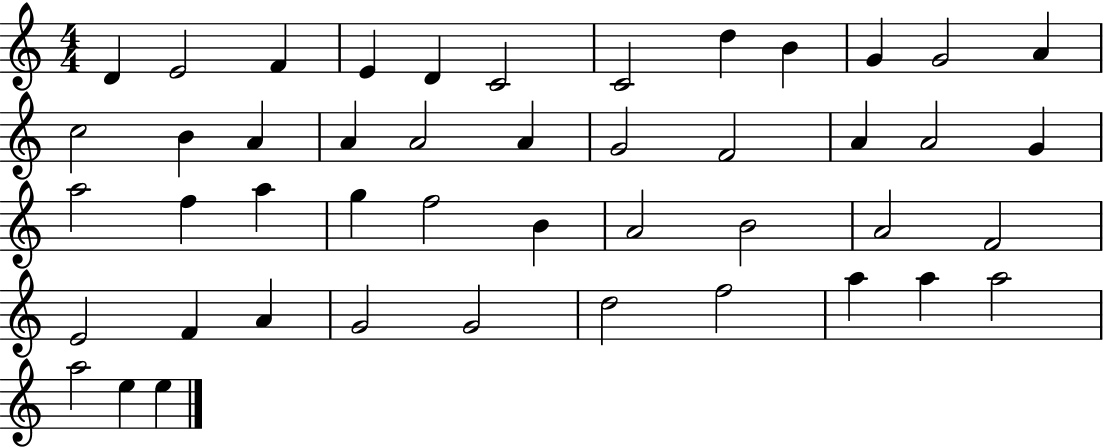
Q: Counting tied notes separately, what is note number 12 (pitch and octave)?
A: A4